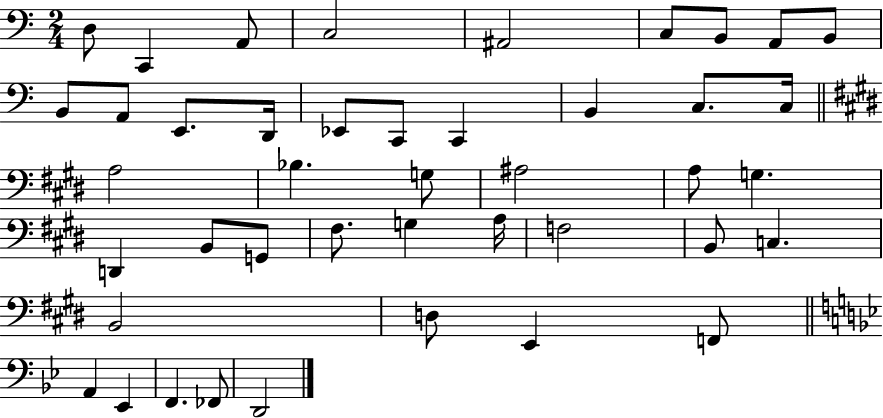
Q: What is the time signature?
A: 2/4